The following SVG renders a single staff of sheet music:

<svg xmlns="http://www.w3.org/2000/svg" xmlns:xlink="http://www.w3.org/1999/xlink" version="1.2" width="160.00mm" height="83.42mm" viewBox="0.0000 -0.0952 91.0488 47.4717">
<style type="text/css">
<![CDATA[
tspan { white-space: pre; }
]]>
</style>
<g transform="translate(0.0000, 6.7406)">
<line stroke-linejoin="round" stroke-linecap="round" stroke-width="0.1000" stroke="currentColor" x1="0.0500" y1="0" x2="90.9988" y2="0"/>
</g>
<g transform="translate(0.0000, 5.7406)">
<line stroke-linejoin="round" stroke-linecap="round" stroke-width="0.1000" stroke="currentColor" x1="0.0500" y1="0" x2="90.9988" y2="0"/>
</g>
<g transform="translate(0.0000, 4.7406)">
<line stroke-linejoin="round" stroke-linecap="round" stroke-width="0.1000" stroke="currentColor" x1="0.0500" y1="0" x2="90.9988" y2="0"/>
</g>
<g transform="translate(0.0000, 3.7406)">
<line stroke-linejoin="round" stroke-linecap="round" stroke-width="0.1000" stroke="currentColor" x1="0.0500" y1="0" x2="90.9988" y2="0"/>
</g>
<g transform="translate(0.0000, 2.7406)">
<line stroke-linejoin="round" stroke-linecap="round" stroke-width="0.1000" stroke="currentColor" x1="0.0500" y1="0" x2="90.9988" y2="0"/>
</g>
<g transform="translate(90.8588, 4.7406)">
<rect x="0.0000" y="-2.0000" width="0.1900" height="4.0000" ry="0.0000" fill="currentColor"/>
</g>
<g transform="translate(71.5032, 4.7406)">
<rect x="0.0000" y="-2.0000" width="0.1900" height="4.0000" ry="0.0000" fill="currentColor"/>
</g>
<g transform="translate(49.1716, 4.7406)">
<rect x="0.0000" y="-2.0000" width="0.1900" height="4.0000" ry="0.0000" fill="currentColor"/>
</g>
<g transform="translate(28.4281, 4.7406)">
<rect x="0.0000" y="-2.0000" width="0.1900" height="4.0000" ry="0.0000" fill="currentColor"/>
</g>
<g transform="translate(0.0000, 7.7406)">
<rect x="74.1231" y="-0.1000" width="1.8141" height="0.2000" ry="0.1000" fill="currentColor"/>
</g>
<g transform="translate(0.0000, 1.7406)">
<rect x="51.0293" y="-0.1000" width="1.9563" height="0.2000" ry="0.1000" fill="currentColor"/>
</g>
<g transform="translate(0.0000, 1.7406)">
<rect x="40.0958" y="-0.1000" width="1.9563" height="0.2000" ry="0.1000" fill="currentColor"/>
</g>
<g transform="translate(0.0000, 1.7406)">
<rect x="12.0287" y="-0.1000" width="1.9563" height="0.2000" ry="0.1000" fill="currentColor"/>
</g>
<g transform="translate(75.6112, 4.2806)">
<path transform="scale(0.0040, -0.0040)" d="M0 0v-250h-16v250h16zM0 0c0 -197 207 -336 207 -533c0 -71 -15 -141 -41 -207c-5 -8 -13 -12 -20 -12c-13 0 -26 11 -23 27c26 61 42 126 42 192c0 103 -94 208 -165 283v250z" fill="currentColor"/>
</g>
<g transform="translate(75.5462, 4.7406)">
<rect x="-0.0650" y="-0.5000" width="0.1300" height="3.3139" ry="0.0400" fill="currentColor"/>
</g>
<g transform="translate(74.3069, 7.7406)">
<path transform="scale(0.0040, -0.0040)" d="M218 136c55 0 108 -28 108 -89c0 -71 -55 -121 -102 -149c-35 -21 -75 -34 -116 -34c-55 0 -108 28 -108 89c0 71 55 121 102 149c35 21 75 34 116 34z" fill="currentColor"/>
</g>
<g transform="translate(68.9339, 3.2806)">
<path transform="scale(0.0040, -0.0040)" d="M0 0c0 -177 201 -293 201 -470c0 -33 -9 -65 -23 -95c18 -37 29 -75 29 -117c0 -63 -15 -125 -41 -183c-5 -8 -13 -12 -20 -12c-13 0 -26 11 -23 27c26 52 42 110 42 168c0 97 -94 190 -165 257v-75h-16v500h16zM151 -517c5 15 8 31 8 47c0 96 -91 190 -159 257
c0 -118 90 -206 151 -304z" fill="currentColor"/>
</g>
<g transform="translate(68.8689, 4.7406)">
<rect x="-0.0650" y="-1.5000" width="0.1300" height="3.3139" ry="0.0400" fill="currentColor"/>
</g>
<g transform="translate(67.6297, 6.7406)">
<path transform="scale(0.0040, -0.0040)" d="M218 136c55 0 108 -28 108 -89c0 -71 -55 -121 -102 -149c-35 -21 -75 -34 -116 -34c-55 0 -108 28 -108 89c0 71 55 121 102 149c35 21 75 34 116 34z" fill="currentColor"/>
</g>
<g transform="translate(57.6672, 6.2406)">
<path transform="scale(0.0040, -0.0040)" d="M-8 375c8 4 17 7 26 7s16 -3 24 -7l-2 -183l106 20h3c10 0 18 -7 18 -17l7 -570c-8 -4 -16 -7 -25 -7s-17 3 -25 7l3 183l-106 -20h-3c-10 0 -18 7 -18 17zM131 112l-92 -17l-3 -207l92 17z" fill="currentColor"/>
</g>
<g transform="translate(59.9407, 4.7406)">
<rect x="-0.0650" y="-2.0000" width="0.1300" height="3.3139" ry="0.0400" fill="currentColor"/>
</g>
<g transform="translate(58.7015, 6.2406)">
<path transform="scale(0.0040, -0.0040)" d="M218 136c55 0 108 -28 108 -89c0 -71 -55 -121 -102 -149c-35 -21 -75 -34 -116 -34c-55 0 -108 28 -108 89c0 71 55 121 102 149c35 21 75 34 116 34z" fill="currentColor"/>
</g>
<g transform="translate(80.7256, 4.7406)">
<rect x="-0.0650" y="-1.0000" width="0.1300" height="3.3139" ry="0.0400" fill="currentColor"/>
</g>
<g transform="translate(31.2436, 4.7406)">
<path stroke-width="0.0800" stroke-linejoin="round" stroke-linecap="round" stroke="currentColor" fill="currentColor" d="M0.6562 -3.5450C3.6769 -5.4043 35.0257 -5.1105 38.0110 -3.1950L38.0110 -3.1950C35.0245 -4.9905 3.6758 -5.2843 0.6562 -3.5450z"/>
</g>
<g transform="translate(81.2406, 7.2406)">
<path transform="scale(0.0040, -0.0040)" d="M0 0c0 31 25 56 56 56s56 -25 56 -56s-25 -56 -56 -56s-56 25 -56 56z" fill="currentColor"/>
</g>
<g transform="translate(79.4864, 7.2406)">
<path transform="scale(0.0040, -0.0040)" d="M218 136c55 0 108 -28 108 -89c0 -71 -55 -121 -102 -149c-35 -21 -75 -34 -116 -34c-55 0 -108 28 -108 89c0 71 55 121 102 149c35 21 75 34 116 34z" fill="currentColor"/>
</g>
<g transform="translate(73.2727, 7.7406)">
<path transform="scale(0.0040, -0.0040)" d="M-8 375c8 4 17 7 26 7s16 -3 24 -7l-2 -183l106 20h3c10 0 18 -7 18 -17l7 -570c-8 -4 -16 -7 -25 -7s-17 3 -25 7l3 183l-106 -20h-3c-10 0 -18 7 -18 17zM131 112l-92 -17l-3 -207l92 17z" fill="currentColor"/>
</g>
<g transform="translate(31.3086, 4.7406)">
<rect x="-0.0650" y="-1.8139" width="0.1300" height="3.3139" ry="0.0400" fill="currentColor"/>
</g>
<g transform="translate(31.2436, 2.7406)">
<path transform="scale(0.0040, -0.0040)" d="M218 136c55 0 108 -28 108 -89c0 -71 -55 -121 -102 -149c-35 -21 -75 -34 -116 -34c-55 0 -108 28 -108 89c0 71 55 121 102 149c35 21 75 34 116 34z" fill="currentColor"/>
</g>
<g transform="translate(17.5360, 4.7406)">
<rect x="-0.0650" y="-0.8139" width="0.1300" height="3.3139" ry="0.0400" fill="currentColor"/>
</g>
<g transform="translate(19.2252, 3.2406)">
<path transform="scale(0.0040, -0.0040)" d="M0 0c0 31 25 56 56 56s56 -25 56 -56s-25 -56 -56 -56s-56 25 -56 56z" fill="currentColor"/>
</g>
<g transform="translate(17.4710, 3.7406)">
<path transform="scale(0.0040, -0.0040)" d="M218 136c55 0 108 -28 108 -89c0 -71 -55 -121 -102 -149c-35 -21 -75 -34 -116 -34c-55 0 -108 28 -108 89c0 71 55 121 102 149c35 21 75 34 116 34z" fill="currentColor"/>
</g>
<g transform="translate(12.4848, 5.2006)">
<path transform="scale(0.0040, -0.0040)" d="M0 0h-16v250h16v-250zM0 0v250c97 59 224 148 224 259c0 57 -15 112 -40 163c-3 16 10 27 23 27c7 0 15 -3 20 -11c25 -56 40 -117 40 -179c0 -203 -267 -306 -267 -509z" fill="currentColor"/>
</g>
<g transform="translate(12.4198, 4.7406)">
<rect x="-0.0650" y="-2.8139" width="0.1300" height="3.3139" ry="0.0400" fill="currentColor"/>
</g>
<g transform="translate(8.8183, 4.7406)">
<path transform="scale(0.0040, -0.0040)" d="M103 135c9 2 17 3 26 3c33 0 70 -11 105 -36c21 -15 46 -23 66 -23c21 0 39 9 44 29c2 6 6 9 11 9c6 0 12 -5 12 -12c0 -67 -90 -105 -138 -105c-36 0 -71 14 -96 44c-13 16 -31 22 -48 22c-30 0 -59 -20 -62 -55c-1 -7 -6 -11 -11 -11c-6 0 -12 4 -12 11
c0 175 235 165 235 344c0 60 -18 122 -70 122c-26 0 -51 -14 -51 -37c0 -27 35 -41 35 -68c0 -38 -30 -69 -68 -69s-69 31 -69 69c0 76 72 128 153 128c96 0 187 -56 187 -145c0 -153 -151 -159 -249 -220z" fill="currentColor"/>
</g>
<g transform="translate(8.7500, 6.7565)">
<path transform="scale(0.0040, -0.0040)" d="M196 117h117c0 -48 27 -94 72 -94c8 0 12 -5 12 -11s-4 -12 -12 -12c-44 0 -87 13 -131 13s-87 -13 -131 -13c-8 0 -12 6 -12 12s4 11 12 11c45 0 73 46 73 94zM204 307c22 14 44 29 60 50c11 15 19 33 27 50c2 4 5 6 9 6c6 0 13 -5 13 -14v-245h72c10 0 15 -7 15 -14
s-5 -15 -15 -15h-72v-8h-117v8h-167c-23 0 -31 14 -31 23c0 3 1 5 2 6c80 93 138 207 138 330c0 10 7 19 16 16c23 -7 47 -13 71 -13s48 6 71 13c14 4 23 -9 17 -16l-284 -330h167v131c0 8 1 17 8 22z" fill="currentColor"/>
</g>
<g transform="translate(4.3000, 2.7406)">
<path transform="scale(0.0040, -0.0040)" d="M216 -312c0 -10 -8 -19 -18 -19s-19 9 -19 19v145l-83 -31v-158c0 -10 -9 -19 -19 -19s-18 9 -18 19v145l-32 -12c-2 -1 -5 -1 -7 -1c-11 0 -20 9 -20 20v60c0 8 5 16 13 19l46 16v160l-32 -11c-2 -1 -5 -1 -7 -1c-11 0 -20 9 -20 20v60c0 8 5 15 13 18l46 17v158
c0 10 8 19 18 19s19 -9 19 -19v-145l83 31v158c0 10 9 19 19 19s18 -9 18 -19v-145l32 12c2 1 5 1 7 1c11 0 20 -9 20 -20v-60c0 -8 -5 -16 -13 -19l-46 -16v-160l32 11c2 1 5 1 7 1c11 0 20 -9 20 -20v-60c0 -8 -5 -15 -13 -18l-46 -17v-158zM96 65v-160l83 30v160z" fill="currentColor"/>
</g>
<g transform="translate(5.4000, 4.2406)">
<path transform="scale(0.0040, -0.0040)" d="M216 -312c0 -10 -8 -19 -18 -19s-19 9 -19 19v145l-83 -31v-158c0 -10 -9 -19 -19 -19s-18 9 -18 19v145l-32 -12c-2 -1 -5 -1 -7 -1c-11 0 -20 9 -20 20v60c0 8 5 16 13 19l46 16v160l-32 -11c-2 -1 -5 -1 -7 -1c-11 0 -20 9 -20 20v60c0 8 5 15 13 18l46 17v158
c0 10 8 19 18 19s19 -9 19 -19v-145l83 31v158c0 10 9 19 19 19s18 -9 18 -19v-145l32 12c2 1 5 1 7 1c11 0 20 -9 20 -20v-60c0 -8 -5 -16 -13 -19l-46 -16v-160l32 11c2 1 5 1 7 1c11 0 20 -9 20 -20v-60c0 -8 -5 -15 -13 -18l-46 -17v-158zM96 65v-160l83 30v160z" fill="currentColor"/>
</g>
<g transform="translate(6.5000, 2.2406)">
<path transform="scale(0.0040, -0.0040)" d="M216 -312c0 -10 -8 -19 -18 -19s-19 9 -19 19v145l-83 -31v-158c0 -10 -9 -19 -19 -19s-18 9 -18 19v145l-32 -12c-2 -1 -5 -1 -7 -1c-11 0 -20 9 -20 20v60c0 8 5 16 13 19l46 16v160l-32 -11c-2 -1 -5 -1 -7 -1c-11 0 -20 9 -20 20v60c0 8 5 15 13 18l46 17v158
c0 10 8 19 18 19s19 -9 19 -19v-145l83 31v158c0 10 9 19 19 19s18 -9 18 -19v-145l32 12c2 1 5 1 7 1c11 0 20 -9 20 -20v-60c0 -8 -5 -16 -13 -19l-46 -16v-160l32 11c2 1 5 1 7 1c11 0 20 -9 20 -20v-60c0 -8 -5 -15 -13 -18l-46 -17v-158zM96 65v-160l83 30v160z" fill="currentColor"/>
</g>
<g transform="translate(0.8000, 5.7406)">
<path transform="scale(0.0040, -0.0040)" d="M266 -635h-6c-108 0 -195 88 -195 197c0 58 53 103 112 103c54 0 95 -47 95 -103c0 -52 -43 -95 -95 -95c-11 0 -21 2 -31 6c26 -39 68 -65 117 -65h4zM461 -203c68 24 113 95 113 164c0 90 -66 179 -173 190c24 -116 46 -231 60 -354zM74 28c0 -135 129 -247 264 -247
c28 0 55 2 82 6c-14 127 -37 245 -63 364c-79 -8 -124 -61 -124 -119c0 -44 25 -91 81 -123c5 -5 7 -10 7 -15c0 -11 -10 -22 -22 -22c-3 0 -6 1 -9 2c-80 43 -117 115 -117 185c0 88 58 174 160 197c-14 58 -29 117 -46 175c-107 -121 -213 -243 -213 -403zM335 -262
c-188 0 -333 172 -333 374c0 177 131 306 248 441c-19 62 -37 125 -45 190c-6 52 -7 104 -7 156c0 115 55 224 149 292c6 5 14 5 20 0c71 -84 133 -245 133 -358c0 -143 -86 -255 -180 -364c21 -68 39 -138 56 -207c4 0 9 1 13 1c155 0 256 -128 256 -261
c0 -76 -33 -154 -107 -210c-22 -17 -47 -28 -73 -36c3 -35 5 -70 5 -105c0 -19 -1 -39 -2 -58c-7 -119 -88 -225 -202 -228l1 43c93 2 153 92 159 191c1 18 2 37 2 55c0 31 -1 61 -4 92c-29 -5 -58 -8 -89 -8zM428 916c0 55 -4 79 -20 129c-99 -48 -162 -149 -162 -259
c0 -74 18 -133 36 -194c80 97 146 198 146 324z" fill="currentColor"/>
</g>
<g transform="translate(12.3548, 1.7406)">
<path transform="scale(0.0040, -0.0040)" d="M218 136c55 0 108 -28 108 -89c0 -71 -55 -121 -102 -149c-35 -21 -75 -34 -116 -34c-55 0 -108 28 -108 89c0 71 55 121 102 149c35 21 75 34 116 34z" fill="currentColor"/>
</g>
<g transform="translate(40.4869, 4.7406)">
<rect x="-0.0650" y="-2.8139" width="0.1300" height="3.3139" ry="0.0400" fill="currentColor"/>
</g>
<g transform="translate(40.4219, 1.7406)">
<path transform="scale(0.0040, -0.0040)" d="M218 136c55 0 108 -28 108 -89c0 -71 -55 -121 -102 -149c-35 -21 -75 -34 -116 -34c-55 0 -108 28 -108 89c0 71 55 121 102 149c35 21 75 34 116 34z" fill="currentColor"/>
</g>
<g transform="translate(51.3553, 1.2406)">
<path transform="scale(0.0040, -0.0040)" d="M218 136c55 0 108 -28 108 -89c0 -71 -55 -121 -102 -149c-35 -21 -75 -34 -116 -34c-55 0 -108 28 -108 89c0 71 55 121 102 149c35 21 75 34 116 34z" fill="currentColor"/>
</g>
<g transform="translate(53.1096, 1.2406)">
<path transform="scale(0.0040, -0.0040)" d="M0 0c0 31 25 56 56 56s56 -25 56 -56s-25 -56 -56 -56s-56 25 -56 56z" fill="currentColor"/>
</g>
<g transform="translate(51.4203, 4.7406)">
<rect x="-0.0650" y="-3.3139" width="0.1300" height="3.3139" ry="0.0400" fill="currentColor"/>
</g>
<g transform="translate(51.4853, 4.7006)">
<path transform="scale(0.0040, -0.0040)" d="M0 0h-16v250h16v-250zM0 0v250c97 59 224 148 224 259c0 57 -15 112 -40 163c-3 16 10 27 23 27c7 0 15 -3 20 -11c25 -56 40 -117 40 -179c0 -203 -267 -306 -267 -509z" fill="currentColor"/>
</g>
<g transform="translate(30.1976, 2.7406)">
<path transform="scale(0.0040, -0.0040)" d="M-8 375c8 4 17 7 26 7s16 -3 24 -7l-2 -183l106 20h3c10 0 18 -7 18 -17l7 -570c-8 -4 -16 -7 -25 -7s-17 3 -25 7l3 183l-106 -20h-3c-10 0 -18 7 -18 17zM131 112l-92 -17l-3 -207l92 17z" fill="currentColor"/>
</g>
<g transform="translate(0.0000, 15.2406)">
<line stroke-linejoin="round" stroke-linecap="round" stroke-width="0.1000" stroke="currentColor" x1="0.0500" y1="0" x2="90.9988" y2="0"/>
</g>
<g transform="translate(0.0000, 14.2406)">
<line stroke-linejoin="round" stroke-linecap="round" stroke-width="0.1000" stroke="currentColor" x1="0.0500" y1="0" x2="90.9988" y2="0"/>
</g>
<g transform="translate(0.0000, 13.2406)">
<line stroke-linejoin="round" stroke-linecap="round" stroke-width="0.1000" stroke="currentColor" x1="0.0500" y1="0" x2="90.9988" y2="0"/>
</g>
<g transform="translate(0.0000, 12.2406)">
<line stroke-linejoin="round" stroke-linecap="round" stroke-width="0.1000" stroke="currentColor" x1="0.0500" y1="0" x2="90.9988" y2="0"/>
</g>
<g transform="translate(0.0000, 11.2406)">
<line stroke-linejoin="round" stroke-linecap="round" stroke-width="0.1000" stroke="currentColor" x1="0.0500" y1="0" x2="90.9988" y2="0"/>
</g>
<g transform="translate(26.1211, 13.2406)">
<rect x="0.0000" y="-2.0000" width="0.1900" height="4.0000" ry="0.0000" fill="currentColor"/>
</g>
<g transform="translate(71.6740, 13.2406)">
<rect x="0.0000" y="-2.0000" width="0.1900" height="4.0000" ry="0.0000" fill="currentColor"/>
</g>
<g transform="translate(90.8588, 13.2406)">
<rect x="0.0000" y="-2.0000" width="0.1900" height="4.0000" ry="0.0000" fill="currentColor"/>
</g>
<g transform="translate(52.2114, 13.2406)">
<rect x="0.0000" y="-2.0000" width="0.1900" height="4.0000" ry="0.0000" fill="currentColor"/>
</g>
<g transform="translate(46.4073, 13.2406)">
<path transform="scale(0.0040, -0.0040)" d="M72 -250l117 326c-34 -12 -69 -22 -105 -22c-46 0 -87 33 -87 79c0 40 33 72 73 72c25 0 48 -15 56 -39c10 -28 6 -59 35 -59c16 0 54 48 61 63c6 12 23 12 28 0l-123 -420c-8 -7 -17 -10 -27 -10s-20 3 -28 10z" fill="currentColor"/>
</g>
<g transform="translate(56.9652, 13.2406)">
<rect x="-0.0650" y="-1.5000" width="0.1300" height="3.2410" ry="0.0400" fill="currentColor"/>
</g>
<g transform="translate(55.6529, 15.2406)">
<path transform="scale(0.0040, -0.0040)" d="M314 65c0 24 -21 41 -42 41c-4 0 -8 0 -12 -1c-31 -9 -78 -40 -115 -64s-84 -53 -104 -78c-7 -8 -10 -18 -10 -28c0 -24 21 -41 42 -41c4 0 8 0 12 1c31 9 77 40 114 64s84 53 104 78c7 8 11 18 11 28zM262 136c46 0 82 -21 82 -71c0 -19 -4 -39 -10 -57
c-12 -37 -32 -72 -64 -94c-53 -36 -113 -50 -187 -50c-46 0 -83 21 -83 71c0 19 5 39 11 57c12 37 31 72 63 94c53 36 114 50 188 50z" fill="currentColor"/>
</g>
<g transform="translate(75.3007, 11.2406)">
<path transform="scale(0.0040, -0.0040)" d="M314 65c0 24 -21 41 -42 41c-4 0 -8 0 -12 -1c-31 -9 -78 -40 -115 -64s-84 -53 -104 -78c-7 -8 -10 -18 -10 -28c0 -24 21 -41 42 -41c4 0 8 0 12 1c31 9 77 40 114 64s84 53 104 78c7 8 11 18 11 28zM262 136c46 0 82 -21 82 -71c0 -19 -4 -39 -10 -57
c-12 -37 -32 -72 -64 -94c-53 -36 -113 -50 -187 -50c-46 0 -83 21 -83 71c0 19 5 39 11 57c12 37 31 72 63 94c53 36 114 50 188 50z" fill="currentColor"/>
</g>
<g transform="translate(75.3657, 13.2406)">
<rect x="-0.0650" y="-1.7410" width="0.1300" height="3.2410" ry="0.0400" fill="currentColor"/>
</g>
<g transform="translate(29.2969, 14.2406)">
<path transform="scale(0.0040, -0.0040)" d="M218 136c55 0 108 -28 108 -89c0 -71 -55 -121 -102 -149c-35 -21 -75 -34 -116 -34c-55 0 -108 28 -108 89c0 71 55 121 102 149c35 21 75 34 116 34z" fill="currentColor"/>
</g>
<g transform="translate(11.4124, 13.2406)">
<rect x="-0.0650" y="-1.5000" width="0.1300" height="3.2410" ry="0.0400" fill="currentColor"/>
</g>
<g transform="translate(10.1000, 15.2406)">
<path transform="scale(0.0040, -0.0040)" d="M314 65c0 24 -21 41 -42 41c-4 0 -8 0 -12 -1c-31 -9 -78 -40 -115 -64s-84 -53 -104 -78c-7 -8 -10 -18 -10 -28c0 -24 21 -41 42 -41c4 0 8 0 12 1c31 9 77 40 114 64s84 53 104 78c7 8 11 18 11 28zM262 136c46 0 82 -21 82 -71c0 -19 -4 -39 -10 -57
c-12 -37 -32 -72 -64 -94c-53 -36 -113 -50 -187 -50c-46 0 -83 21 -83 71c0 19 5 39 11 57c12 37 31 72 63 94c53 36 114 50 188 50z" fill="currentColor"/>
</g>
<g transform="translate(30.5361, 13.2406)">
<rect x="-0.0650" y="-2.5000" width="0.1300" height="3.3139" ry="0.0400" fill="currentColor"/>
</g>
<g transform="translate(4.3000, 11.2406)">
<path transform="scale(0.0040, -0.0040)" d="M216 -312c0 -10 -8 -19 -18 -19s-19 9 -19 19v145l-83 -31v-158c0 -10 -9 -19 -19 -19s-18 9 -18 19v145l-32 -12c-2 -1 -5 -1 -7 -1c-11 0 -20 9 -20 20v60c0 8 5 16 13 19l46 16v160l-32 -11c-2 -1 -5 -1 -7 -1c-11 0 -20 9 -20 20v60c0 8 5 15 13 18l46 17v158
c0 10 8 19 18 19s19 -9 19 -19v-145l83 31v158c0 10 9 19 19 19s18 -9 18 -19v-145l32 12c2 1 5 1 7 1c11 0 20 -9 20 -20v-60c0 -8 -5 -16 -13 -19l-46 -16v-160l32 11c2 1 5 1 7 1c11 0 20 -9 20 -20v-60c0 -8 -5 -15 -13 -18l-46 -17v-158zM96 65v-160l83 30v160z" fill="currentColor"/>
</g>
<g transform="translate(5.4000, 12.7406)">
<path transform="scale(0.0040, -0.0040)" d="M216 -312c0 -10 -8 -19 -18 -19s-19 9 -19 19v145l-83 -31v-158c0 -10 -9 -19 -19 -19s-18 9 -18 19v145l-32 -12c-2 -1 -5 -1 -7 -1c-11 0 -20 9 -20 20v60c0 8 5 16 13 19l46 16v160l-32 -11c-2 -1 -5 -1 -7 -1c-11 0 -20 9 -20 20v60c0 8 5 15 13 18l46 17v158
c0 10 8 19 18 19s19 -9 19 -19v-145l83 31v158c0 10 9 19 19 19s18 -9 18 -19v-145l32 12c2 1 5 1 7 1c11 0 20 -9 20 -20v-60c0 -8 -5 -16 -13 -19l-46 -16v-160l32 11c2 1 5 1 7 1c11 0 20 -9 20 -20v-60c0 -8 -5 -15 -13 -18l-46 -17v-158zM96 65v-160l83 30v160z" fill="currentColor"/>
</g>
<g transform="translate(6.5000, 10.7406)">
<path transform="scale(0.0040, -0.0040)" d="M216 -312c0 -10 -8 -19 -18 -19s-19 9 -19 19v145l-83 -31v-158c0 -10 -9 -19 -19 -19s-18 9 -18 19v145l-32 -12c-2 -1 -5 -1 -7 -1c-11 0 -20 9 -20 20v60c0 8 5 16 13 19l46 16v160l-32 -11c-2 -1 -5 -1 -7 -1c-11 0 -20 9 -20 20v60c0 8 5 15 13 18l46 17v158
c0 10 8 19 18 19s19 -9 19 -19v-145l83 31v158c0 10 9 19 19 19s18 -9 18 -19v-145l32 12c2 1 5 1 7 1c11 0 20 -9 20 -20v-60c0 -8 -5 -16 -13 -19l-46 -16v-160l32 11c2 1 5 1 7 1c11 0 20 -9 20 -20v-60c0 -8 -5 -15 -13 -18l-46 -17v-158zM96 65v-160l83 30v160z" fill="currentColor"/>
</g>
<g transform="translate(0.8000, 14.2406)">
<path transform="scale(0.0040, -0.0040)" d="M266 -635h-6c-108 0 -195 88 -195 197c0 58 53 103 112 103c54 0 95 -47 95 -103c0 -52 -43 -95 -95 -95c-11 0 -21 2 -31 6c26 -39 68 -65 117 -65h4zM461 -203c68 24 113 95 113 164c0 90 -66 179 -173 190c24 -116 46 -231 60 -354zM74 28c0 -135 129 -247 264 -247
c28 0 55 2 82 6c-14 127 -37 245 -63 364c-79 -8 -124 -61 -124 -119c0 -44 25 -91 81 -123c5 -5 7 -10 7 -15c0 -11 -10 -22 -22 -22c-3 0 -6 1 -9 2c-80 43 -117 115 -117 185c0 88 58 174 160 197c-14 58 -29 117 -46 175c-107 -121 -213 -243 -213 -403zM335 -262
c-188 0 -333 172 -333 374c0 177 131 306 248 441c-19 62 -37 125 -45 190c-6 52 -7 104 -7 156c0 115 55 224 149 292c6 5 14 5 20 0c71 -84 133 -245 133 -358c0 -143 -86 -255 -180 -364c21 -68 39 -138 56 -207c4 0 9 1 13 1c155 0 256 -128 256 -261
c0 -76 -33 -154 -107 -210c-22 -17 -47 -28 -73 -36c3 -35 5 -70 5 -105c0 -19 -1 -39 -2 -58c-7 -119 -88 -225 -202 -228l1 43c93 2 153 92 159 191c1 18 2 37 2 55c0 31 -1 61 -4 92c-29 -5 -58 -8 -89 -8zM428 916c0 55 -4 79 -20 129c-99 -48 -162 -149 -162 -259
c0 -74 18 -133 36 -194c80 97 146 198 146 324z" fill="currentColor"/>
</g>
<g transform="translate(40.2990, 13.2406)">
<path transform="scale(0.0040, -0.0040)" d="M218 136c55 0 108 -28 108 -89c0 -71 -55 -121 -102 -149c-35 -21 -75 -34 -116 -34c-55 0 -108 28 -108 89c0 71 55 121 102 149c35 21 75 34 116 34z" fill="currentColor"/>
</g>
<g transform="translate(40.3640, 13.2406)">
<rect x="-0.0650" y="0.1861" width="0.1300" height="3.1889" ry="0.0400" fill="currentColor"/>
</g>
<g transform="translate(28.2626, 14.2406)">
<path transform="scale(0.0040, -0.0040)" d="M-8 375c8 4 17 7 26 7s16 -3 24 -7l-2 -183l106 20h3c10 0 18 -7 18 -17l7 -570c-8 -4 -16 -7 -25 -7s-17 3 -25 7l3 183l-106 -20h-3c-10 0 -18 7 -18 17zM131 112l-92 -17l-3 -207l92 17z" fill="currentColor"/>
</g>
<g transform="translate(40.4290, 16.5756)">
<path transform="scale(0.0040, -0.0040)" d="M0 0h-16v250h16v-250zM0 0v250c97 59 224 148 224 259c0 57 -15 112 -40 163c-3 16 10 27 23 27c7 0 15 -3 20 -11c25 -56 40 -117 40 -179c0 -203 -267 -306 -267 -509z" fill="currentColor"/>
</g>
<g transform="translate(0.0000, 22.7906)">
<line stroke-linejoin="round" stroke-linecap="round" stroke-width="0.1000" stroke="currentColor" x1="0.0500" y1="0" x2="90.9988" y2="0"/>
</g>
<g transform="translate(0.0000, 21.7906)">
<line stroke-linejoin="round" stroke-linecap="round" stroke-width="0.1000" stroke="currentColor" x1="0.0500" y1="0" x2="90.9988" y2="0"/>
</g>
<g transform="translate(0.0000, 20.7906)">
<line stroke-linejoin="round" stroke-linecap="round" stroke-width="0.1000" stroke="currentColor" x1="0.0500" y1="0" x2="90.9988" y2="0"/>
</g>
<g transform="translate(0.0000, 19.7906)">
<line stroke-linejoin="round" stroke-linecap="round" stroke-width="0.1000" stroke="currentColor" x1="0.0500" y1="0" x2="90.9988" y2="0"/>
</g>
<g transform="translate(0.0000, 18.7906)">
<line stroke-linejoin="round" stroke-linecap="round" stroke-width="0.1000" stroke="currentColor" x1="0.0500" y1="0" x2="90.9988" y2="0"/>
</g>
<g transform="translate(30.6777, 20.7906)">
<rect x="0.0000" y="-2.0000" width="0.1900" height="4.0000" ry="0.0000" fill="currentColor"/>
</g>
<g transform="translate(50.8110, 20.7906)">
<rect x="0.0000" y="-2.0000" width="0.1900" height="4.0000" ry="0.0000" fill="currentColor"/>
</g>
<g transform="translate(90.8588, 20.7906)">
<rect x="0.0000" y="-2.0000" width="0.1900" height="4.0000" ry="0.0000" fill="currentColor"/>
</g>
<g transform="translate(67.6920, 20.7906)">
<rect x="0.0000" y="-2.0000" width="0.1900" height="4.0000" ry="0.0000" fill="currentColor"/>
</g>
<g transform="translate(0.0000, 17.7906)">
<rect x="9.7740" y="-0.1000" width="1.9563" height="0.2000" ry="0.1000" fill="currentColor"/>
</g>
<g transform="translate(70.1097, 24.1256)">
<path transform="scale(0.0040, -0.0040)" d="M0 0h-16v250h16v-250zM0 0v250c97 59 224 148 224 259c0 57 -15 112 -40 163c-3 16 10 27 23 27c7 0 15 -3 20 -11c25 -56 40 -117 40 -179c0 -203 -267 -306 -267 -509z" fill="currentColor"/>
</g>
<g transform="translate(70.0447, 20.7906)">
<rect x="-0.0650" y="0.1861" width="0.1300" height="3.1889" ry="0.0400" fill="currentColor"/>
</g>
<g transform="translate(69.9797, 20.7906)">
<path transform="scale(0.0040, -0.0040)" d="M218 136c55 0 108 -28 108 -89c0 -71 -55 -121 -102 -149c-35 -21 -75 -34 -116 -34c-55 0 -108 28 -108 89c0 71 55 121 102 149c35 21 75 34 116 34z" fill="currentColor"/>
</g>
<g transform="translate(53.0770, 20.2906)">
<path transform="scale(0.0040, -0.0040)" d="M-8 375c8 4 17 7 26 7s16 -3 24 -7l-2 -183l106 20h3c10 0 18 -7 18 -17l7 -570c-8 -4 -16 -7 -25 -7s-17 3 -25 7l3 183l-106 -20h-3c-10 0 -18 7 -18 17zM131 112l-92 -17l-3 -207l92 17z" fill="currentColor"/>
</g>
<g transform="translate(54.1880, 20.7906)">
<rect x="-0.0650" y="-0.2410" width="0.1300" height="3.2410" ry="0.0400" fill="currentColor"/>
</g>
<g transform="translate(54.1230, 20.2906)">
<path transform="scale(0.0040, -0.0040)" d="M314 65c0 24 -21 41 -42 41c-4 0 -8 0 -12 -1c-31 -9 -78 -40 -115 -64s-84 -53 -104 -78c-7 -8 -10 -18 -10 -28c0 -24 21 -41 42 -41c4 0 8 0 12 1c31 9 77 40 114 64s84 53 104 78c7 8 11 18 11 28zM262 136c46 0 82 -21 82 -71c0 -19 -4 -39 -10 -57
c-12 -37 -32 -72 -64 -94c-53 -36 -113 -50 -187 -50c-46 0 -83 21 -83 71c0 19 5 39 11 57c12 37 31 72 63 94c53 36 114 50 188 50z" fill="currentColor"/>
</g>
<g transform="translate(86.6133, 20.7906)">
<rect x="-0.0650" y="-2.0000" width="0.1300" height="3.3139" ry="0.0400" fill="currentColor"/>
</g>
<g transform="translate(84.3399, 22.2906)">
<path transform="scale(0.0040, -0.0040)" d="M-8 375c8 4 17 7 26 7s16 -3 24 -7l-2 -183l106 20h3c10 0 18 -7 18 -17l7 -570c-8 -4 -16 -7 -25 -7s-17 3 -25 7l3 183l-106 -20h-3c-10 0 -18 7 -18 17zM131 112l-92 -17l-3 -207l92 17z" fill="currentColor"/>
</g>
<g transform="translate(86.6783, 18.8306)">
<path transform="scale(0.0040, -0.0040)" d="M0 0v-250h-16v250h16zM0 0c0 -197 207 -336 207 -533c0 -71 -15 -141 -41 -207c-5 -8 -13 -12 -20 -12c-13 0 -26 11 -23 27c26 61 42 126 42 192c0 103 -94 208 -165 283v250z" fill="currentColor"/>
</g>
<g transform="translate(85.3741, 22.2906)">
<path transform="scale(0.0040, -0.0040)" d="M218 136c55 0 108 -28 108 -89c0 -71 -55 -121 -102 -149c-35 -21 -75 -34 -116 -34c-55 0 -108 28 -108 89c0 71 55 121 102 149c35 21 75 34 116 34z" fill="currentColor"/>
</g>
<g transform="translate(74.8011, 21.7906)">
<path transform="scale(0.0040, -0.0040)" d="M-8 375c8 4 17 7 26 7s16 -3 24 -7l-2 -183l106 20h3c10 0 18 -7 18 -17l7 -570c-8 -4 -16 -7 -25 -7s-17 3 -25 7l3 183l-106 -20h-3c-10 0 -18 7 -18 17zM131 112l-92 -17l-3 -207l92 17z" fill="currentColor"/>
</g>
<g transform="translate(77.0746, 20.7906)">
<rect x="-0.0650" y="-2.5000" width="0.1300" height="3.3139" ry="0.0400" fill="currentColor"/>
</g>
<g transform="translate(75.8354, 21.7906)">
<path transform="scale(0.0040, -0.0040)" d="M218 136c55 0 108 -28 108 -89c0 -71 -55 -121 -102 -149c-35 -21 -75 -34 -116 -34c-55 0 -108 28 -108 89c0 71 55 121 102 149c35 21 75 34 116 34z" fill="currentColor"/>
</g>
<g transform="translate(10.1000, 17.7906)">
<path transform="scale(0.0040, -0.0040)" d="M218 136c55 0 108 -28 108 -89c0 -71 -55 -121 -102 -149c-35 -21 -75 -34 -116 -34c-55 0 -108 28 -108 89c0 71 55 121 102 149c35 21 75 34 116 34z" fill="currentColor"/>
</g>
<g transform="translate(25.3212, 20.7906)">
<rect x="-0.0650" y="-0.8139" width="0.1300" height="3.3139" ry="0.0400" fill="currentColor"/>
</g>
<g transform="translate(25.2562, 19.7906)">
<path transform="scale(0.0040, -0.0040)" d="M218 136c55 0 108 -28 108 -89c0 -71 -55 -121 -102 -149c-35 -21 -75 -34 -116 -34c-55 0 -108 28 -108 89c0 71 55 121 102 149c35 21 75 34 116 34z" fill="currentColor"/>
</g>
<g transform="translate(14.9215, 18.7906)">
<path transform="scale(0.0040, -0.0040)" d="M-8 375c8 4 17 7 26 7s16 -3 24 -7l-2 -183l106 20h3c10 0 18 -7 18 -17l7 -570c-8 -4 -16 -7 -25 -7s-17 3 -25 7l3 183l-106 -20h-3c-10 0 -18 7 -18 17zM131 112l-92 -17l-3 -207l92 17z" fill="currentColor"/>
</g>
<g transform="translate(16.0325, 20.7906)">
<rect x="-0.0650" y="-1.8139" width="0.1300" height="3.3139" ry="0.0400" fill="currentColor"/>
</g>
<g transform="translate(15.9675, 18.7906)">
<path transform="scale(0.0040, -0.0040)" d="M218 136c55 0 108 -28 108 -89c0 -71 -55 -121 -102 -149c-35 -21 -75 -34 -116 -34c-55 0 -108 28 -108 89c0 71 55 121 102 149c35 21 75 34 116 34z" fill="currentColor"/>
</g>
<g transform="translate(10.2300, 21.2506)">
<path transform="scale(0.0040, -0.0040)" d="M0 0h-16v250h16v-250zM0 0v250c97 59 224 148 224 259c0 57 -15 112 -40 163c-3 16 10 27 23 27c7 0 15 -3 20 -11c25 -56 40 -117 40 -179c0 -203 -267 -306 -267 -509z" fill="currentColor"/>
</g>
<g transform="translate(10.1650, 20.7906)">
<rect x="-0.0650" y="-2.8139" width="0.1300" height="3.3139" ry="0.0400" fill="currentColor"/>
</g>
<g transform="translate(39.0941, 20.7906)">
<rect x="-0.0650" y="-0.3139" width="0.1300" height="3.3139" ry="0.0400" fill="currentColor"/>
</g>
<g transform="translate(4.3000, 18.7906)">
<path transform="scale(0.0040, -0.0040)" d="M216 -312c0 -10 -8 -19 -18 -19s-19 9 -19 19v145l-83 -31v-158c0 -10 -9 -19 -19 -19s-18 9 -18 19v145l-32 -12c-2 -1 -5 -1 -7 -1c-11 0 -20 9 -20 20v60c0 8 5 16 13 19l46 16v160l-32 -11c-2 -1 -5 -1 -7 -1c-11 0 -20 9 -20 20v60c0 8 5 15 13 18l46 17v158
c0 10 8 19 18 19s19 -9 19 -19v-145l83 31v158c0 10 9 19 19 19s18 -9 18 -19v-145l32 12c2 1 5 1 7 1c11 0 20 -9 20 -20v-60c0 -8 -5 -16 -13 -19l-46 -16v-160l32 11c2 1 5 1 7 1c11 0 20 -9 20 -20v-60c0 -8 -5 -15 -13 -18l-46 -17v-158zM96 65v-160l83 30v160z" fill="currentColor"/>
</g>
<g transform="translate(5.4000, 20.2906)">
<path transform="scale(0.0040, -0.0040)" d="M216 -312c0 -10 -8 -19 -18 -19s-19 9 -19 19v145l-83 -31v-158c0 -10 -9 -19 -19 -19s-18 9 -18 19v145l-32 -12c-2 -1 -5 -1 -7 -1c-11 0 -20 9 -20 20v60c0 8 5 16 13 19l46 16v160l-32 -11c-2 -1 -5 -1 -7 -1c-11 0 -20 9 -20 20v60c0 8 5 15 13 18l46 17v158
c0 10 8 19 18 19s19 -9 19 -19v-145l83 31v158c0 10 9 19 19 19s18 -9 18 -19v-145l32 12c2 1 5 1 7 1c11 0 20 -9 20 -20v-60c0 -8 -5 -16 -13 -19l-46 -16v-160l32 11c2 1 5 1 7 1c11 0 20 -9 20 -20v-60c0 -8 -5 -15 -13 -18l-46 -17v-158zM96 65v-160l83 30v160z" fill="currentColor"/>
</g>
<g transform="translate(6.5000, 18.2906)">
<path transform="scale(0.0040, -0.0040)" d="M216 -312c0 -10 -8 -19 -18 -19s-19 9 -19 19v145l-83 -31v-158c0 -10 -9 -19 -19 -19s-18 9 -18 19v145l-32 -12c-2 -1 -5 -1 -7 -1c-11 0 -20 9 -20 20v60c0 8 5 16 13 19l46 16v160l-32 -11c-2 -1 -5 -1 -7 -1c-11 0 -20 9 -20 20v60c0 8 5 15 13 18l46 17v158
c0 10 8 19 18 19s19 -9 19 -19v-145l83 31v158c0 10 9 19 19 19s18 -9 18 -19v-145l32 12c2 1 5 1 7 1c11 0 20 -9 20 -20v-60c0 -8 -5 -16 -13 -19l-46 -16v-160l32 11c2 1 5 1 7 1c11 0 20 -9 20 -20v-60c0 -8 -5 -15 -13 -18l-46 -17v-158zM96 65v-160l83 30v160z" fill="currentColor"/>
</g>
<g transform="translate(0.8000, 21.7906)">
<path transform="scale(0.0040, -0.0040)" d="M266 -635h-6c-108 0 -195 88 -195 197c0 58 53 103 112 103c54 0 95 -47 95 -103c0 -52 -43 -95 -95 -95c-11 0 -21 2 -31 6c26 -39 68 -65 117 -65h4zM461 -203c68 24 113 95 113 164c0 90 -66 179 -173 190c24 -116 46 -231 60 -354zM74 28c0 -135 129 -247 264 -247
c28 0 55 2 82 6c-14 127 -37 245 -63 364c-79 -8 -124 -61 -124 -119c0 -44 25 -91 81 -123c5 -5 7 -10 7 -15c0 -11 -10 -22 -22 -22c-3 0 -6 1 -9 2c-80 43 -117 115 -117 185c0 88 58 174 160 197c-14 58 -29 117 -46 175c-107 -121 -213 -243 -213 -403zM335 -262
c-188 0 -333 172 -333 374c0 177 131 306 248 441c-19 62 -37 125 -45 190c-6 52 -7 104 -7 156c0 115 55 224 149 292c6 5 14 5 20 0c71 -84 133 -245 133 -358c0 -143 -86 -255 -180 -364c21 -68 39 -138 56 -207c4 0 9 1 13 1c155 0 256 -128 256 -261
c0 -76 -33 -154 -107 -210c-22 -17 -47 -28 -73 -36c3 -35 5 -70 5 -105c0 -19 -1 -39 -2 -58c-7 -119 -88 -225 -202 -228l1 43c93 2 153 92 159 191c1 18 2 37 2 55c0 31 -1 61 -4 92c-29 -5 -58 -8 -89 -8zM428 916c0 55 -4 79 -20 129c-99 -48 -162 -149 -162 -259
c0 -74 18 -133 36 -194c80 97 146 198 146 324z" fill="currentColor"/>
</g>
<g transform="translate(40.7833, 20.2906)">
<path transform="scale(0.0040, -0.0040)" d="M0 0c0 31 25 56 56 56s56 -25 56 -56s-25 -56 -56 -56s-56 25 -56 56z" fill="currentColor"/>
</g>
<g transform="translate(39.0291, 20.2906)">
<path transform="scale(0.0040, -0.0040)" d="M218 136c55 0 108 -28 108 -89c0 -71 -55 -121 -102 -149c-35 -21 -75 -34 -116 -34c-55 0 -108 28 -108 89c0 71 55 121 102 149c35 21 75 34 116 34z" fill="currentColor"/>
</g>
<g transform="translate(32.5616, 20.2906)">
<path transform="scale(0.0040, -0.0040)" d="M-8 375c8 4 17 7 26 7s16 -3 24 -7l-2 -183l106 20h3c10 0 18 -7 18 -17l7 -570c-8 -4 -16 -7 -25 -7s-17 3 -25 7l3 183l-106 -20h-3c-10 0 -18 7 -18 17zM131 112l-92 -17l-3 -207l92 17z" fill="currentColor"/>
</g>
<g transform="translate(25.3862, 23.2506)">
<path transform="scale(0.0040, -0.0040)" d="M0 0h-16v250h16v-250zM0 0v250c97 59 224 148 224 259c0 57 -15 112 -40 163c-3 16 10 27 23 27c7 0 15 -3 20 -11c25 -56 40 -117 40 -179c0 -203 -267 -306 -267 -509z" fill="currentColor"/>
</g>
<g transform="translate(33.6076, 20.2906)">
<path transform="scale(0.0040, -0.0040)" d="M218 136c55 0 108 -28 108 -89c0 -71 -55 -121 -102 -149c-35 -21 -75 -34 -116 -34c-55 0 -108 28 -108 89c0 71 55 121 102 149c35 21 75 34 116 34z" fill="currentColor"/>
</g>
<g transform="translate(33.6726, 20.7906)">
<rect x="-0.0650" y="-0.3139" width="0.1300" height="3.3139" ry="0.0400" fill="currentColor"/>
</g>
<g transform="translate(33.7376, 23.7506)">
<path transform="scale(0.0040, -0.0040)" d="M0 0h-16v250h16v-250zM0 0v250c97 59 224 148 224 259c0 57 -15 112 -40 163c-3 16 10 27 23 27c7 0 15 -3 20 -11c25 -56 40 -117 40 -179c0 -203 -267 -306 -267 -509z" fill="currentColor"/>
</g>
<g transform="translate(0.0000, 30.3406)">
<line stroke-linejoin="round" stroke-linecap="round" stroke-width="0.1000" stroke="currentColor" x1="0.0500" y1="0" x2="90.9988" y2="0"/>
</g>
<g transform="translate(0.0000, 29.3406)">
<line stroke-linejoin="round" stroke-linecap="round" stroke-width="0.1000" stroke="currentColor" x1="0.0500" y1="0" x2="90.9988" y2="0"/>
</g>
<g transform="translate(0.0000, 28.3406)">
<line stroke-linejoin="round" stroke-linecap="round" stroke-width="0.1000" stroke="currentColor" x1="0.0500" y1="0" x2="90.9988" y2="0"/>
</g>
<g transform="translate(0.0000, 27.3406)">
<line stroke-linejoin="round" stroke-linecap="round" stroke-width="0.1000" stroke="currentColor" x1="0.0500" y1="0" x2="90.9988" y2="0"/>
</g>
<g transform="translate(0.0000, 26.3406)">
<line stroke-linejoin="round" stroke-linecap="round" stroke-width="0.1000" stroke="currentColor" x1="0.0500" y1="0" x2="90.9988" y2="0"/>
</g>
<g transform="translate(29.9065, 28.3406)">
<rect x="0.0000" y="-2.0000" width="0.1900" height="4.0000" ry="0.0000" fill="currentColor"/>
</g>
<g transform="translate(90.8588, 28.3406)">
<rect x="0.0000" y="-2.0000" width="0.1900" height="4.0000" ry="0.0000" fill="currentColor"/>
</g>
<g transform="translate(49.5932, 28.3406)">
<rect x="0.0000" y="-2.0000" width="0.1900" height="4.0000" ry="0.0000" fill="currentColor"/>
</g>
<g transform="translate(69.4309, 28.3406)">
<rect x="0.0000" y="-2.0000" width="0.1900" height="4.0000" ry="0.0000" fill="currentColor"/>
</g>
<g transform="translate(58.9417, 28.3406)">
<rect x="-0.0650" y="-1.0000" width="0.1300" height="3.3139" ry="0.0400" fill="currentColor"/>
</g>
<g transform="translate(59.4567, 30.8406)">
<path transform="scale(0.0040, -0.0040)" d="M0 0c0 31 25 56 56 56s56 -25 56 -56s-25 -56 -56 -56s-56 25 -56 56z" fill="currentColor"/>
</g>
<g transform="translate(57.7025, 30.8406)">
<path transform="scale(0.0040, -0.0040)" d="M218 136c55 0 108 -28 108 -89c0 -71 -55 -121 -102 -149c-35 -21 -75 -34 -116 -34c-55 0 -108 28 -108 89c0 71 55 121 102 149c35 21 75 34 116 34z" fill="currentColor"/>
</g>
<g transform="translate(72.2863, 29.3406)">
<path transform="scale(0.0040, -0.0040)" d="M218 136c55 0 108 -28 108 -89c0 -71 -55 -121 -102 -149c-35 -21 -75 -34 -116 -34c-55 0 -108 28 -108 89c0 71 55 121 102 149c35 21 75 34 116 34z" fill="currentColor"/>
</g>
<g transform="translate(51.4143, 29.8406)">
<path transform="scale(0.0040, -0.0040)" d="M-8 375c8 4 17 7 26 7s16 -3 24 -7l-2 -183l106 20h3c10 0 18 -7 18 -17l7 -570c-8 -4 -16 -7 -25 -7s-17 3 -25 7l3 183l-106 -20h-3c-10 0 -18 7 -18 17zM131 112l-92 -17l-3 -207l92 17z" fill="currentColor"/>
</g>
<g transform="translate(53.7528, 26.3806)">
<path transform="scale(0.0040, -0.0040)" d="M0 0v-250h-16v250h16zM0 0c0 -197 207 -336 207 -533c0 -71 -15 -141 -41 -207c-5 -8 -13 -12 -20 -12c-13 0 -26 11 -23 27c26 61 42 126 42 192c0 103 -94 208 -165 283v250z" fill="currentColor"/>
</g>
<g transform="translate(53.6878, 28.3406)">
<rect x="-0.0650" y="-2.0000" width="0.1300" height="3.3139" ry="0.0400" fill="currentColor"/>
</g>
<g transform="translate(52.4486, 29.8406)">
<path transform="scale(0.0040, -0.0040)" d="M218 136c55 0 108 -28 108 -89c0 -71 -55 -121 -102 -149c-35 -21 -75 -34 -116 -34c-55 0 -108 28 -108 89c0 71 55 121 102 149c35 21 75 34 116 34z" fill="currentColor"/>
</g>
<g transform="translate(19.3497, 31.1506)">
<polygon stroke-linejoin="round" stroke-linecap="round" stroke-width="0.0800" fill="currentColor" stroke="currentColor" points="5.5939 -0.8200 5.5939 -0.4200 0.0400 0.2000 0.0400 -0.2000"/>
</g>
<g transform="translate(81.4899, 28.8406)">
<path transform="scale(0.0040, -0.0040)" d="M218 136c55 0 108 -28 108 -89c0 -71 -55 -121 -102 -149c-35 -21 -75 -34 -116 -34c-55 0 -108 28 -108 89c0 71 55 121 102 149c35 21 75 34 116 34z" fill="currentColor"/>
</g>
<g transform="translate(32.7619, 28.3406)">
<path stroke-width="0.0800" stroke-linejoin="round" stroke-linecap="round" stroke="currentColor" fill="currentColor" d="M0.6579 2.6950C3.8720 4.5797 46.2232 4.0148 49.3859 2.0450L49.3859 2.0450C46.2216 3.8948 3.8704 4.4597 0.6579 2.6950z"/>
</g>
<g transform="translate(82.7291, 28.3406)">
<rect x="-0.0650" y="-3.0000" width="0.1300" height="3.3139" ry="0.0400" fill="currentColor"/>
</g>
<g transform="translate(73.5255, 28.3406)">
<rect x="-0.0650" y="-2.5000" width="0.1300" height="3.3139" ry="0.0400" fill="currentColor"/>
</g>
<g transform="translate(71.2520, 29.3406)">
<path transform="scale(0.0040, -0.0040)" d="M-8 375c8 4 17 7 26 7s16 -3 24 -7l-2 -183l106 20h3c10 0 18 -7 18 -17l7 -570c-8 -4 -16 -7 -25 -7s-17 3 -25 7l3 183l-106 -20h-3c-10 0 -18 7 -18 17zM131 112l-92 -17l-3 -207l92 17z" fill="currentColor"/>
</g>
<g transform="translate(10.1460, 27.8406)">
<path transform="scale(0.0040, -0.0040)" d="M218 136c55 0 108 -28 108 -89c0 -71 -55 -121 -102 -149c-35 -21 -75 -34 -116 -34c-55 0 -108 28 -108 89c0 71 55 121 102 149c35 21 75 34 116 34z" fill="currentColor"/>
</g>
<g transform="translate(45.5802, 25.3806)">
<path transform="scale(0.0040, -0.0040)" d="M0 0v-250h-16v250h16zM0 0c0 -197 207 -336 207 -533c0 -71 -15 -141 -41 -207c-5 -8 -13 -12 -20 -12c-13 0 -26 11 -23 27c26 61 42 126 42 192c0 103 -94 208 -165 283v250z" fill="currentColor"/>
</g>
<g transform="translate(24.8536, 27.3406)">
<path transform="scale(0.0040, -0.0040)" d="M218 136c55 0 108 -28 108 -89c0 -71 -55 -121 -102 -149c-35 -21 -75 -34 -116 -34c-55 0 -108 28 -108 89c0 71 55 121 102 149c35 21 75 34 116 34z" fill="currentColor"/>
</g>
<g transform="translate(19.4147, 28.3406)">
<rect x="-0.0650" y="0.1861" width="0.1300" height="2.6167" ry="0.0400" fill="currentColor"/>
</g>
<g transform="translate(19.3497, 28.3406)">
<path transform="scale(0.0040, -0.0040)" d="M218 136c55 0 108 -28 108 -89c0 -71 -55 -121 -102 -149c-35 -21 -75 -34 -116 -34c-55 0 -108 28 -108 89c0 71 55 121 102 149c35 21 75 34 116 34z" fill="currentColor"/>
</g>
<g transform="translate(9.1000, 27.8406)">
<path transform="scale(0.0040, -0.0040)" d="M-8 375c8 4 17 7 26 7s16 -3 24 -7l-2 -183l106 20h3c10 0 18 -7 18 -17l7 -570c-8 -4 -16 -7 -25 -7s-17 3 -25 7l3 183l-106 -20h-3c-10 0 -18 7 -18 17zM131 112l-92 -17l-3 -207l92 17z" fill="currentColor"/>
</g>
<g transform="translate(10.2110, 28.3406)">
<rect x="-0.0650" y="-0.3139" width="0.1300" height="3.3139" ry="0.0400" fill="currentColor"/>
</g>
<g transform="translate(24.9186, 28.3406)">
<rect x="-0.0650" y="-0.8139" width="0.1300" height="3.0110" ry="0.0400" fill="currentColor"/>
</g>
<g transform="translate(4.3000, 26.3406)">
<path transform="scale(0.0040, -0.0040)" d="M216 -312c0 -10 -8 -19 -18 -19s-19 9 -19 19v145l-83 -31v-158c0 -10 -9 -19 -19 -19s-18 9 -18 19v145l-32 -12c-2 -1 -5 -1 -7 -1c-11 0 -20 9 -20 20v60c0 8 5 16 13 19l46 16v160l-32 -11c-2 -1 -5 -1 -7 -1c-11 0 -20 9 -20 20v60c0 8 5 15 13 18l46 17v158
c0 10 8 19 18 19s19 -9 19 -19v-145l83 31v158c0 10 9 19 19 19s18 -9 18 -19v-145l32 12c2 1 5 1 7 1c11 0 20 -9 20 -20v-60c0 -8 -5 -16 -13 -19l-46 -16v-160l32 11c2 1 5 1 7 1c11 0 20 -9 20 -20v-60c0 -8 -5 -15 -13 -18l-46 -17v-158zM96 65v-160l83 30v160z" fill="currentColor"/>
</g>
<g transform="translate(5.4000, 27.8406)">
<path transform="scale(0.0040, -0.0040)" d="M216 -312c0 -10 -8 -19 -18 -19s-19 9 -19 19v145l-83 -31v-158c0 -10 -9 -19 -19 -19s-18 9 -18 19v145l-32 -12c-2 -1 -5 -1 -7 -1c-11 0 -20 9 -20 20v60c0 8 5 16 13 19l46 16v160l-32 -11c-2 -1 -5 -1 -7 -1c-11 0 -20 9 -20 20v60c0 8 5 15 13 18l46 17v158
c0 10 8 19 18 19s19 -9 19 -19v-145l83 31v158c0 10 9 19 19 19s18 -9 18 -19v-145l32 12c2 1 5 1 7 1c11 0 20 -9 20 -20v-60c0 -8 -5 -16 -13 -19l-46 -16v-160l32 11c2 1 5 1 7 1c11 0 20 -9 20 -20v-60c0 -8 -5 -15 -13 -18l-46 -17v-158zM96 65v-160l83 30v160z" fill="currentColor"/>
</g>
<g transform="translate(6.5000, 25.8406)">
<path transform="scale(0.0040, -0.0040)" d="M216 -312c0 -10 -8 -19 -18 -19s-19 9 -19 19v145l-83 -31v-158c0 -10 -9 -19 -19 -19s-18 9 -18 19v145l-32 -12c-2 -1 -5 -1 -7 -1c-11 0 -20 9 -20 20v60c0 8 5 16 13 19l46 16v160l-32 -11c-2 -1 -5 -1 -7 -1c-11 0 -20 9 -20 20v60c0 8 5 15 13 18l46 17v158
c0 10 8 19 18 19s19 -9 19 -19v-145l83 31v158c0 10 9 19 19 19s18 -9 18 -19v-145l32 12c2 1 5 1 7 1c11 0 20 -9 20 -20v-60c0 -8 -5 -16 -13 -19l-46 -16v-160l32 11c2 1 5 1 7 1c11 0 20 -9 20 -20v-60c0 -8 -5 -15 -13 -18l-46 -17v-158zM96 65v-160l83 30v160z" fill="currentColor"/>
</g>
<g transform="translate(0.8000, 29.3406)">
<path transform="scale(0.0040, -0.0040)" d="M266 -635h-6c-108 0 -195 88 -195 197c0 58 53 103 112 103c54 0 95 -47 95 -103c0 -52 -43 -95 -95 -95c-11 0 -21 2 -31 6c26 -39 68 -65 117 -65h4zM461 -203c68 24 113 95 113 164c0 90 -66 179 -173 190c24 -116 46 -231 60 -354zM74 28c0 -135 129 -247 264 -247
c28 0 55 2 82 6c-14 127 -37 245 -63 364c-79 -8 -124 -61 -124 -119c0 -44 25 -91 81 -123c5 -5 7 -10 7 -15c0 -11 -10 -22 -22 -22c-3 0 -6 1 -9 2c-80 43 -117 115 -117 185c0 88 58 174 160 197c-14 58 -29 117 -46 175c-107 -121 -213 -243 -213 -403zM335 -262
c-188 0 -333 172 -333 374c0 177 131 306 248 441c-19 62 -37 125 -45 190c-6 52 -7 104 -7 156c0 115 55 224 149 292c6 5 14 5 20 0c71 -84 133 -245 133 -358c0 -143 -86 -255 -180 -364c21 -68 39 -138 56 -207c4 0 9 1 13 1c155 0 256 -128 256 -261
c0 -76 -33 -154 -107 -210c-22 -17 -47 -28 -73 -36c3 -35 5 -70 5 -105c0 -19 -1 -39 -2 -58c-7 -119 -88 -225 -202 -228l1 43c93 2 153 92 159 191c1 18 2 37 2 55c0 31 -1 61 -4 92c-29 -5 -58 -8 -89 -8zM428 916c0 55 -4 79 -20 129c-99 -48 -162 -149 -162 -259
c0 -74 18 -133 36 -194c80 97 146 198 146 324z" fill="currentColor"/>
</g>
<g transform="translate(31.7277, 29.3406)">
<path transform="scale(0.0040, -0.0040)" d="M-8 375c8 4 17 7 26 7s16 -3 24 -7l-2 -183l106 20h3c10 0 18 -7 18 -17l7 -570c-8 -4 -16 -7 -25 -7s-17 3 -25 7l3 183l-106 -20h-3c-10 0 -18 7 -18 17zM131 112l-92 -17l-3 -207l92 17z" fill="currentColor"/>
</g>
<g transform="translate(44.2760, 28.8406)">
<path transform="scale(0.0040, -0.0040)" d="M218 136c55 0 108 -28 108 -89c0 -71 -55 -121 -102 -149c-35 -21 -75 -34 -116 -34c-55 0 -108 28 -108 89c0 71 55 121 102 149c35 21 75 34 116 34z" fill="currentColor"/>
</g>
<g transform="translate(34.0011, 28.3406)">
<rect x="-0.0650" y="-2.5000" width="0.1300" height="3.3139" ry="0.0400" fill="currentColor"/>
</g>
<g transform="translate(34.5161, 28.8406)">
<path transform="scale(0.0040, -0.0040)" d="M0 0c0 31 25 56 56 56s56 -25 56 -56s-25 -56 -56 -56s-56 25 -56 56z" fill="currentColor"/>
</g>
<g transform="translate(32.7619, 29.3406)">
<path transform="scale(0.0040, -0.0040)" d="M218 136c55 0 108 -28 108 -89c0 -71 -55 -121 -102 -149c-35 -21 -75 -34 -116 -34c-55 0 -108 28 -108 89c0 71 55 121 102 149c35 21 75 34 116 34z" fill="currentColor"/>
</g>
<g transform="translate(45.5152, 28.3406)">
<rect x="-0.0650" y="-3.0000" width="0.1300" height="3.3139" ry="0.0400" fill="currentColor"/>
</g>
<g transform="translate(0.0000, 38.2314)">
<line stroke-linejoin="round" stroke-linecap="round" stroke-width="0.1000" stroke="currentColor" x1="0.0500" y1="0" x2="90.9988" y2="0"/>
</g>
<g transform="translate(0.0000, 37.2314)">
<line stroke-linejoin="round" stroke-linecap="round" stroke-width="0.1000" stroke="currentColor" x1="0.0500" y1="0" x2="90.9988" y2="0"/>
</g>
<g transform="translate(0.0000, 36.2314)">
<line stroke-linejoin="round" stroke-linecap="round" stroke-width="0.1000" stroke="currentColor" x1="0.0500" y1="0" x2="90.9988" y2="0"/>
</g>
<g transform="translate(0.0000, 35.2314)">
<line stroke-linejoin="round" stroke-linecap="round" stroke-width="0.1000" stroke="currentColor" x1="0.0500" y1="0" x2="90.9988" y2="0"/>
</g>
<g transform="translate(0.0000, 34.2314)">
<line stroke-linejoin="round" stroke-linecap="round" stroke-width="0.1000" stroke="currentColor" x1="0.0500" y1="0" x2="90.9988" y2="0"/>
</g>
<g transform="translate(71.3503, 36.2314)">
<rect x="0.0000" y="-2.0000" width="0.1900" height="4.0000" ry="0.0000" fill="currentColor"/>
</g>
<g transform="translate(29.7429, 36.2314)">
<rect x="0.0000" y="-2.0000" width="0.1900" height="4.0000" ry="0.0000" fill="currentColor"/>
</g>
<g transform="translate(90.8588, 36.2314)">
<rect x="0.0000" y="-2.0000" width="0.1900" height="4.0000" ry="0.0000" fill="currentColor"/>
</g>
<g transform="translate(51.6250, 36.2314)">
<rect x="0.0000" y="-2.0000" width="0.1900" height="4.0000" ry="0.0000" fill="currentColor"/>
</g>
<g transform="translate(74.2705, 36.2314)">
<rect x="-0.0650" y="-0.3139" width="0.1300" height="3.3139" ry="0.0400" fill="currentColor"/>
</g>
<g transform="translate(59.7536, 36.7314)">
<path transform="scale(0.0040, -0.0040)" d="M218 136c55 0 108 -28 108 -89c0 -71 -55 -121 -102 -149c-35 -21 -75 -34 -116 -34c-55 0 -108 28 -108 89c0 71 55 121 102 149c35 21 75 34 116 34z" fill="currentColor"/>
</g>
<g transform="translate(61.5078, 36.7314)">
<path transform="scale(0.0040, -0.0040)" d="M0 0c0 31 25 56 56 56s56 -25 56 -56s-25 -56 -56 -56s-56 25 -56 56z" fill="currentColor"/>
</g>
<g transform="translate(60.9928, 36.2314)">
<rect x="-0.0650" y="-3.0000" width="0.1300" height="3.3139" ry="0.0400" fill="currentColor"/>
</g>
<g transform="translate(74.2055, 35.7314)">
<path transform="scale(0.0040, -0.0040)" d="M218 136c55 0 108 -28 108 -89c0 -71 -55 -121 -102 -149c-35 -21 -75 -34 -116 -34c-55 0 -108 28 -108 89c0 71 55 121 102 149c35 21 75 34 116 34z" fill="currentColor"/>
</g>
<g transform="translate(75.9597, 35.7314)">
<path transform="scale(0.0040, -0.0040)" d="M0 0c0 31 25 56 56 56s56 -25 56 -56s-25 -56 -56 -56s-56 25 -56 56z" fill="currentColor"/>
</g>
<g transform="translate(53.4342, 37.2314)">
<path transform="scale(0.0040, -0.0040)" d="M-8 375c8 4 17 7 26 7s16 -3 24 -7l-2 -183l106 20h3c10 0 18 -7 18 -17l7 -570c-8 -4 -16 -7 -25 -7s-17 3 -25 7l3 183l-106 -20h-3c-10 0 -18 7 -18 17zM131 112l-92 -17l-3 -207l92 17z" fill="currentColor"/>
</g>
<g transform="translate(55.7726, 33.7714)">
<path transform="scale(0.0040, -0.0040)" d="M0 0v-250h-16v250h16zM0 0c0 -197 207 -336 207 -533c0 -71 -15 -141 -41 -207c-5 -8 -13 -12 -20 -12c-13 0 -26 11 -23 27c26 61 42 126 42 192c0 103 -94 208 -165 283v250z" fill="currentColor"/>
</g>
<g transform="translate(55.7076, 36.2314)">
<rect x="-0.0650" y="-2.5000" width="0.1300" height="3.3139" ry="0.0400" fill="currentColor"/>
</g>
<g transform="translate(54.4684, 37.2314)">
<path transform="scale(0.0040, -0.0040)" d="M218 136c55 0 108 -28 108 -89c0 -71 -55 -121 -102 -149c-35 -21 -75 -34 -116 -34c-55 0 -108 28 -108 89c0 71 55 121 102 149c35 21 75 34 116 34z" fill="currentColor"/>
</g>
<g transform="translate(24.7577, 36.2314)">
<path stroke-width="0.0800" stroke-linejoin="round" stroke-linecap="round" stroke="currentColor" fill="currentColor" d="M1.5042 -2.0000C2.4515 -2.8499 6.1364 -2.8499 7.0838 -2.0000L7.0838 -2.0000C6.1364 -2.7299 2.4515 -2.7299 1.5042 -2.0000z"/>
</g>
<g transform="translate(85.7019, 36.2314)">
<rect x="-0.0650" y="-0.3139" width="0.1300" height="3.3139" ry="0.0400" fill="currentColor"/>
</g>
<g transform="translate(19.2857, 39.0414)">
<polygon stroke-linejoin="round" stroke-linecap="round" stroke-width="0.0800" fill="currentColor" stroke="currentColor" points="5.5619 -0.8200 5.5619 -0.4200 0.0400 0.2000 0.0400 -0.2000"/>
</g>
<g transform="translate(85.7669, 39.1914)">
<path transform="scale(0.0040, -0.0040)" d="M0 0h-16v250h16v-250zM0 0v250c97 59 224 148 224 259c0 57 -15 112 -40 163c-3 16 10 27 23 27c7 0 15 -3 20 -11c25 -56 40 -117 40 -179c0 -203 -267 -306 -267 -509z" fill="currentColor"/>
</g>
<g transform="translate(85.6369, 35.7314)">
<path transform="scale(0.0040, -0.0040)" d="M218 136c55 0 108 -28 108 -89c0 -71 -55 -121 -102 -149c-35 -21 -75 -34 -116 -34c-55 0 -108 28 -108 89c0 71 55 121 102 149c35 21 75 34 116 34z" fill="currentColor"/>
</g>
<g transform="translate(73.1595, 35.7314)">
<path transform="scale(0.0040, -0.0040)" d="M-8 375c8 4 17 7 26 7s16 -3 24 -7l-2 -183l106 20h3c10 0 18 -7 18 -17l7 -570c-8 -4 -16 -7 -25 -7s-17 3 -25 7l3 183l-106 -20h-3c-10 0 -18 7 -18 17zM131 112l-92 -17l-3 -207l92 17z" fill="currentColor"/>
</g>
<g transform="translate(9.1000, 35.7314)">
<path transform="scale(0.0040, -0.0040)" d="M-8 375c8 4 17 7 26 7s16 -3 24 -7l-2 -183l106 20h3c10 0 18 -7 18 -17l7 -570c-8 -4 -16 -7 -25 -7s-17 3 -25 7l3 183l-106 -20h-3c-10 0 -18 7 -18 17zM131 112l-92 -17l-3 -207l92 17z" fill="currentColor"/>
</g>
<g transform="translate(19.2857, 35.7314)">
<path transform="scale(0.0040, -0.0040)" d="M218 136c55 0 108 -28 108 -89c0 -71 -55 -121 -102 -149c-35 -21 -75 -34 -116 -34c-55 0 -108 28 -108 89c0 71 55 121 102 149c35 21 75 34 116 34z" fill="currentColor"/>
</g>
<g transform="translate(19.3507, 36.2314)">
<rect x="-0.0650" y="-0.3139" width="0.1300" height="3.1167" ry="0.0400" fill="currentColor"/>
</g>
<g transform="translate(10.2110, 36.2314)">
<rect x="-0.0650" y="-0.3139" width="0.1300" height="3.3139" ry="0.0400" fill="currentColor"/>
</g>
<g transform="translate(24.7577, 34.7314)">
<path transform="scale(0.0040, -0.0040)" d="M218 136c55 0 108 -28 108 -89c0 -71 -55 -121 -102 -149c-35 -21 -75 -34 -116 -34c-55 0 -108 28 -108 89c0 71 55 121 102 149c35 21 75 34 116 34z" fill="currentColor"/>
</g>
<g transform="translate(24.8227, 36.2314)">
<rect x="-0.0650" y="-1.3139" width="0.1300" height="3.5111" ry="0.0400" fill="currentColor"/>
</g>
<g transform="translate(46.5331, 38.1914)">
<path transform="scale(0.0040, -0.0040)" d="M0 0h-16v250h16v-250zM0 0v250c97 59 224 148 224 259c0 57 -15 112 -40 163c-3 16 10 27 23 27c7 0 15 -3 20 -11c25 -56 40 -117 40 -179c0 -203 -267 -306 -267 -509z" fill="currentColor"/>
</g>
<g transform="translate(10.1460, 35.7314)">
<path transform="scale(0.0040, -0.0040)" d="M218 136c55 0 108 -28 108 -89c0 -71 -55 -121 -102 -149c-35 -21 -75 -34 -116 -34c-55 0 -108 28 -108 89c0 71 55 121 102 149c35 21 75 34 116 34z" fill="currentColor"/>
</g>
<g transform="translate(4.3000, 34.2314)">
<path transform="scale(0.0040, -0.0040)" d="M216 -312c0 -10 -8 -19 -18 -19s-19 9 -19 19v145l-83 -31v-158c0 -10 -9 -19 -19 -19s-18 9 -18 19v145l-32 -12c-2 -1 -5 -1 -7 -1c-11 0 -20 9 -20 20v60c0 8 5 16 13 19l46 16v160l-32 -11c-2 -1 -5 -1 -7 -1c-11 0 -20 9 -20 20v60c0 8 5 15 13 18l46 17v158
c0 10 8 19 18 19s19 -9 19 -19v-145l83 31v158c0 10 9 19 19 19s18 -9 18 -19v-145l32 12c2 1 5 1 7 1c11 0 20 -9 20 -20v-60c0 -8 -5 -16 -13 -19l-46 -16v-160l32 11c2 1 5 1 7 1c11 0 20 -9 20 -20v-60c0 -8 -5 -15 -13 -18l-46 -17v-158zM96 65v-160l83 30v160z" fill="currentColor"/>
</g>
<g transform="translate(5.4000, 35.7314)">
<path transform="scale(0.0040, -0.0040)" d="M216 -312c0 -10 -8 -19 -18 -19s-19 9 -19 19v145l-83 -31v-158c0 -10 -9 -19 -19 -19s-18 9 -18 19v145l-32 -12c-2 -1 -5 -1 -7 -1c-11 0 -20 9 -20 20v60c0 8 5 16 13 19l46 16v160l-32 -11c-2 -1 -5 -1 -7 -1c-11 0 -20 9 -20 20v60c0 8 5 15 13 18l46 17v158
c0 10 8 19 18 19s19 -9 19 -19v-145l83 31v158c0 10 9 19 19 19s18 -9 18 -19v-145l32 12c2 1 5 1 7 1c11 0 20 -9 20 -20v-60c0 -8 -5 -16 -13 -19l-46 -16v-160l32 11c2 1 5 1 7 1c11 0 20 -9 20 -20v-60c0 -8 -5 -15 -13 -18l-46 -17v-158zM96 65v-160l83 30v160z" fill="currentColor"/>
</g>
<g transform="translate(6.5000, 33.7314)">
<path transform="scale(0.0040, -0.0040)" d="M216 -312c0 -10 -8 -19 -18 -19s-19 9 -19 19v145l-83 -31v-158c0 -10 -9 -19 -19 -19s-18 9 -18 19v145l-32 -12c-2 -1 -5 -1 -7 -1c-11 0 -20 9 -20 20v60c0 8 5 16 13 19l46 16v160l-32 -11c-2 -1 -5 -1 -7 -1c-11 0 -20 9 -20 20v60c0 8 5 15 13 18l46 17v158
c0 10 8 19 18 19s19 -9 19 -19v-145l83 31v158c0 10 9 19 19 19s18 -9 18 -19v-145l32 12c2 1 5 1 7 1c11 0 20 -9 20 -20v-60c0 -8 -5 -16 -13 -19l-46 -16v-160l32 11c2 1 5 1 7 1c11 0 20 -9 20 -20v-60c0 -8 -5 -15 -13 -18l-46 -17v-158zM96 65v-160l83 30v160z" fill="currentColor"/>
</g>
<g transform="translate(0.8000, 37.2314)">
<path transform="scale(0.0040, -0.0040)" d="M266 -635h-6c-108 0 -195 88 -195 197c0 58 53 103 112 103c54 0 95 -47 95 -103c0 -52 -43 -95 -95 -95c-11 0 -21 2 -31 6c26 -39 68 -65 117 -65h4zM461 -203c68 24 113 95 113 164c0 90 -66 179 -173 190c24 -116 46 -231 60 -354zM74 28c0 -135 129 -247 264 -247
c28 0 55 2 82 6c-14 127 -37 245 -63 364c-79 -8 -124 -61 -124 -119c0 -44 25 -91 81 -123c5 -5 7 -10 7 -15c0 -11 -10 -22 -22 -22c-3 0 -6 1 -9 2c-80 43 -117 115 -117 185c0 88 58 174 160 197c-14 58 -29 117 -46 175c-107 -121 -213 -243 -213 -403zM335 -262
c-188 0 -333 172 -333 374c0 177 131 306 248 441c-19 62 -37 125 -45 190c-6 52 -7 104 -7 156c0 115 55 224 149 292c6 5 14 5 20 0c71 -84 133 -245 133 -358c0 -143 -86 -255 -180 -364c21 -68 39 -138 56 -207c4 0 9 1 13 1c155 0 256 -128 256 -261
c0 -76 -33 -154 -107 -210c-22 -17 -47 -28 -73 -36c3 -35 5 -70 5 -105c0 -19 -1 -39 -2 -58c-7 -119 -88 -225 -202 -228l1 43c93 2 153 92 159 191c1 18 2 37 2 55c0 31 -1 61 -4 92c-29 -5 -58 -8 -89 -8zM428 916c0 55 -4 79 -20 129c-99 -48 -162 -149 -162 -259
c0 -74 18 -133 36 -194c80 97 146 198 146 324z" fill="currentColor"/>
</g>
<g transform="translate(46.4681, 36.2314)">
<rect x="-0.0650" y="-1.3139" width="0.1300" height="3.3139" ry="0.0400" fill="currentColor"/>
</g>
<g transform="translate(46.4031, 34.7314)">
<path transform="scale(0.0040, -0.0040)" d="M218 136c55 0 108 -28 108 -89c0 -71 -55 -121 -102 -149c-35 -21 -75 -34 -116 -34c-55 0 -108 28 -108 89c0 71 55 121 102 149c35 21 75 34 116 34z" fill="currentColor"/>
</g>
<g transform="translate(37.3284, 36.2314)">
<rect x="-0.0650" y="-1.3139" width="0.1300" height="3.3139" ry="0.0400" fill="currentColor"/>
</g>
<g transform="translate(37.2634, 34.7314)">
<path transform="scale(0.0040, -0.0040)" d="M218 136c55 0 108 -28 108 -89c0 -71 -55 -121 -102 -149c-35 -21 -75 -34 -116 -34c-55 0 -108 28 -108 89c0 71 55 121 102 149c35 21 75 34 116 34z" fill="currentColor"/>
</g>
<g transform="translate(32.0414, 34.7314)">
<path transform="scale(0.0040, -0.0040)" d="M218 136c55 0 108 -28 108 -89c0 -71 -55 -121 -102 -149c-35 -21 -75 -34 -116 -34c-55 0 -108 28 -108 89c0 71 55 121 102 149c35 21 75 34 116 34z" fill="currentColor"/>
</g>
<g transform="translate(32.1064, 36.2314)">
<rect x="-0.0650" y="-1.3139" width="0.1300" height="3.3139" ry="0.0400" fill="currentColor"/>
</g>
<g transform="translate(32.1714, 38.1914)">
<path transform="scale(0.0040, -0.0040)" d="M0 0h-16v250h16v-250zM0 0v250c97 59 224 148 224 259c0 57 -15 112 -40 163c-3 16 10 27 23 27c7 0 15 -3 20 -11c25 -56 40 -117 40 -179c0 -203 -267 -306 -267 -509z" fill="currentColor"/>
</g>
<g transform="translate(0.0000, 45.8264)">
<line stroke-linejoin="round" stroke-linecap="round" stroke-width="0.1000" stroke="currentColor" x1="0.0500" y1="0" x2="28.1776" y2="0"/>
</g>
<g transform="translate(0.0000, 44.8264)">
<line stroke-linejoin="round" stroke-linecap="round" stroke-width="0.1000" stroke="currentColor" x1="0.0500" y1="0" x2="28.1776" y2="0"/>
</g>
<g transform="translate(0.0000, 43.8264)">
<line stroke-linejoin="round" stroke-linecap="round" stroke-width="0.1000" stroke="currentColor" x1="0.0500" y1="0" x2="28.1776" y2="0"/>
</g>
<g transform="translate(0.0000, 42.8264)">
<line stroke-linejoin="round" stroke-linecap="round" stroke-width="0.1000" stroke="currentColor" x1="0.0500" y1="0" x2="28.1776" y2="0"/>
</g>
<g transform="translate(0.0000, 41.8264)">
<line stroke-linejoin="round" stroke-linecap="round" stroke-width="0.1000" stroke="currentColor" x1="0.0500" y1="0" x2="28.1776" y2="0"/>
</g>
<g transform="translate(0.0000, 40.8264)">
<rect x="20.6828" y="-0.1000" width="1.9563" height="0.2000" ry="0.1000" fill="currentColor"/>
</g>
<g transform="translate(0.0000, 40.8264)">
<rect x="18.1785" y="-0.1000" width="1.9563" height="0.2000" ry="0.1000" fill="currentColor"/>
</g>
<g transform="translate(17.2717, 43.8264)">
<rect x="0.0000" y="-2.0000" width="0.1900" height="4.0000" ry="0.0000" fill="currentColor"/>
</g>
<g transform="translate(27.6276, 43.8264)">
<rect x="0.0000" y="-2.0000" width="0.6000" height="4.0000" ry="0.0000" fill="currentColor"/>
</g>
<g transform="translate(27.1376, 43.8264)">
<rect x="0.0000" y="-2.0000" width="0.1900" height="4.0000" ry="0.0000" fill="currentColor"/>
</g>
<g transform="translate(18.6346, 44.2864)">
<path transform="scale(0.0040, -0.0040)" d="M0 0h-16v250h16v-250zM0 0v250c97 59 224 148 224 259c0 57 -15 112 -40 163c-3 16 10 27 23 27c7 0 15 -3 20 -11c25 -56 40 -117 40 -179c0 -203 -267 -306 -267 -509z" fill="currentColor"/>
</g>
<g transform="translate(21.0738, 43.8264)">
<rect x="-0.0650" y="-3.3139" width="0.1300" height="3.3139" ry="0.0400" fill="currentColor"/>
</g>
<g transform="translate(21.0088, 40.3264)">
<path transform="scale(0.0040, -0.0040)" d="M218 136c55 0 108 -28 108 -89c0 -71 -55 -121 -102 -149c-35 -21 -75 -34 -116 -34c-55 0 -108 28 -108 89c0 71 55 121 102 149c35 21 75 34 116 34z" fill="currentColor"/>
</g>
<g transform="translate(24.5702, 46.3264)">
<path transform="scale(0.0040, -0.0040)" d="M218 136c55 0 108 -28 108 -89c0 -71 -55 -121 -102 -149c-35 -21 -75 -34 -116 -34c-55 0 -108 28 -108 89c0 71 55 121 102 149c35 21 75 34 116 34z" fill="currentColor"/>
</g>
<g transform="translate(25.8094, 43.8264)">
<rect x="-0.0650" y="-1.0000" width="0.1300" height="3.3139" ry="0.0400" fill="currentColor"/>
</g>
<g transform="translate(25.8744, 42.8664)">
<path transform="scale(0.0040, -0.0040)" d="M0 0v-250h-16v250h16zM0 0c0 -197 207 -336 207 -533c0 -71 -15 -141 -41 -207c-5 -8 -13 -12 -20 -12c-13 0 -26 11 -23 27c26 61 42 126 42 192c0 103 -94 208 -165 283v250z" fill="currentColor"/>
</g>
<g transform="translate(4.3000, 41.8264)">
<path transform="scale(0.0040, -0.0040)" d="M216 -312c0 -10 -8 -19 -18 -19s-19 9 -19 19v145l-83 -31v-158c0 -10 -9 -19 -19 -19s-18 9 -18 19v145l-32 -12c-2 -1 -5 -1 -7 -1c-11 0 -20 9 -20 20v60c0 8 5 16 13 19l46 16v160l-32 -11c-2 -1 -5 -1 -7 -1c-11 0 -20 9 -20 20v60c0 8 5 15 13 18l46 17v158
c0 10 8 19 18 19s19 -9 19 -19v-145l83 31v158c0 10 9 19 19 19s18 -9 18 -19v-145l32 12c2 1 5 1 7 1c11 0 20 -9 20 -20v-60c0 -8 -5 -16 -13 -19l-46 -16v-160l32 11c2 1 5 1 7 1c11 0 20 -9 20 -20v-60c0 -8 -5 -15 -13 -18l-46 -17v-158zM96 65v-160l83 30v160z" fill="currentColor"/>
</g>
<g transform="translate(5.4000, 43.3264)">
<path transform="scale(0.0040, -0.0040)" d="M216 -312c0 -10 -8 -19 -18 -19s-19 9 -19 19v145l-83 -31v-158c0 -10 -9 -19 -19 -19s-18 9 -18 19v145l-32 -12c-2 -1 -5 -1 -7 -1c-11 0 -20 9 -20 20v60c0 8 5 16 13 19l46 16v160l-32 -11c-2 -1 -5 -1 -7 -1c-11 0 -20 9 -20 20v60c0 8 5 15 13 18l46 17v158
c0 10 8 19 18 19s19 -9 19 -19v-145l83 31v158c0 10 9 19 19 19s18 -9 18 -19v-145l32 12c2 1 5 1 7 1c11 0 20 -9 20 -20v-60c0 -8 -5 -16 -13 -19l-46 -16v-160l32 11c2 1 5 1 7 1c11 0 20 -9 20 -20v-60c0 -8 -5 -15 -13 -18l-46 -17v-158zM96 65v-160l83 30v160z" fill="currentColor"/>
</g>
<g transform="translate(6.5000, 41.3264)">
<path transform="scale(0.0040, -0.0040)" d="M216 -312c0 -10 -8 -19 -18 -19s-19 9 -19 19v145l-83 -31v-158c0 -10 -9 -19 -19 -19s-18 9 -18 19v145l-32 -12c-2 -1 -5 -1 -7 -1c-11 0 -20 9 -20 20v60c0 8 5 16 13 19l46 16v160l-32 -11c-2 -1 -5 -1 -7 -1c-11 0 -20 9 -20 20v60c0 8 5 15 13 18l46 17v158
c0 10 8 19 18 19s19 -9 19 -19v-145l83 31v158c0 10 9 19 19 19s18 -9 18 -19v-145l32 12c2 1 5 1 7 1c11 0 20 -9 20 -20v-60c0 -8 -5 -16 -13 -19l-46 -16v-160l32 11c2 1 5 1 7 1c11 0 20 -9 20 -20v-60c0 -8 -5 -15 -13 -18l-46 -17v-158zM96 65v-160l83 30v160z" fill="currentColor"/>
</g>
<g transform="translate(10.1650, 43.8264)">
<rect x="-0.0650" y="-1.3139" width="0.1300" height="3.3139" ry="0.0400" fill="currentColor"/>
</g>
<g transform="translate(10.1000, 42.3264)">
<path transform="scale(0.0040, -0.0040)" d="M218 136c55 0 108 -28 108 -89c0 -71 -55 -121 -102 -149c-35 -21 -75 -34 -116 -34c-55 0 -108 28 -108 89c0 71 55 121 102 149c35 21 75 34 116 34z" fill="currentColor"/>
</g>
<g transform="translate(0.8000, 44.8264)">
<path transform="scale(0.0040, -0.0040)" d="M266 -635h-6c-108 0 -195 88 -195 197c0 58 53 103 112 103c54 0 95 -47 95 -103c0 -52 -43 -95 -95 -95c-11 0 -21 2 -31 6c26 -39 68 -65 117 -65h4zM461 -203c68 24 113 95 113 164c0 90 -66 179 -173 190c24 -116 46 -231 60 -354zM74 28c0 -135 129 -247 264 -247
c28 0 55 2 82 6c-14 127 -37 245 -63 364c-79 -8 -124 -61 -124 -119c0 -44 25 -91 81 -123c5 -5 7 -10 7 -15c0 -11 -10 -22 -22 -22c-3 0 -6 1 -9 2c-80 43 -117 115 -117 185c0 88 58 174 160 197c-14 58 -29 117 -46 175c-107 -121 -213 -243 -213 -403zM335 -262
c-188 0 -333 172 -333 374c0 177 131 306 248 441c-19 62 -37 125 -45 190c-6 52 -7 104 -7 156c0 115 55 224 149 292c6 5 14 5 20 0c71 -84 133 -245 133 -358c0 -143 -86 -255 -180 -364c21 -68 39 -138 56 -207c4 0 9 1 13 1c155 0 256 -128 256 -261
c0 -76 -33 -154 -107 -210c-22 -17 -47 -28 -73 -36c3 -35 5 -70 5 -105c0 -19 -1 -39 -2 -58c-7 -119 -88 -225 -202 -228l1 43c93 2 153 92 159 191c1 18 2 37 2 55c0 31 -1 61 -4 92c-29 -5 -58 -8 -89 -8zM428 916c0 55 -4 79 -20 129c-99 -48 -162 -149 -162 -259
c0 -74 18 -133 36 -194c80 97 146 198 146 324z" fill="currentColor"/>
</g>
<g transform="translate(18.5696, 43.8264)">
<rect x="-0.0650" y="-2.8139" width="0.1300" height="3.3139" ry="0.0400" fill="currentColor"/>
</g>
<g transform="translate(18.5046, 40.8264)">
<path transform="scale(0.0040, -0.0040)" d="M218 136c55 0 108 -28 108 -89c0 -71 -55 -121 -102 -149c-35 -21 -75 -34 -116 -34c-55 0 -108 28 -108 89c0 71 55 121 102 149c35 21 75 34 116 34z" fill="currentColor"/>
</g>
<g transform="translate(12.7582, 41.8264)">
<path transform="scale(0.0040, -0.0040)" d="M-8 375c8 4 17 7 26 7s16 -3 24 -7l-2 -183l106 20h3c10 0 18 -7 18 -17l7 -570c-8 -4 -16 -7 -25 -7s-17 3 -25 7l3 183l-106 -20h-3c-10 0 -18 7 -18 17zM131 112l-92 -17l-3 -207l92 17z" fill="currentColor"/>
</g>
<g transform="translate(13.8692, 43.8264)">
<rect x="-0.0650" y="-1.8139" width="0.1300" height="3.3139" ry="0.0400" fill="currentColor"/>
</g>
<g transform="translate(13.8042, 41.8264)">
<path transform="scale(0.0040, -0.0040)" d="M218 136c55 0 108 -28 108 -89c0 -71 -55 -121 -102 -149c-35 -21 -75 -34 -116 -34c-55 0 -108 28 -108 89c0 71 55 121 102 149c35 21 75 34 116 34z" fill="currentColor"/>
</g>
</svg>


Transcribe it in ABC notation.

X:1
T:
M:2/4
L:1/8
K:A
a d3 | (=f2 a2 | b3/2 =F2 E/2) | =C D3 |
E4 | =G2 B z | E4 | f4 |
a =f2 d | =c =c3 | =c4 | B =G2 =F |
=c2 B d | (=G3 A | =F D3 | =G2 A2) |
=c2 =c e- | e e2 e | =G A3 | =c3 =c |
e2 =f2 | a b2 D |]